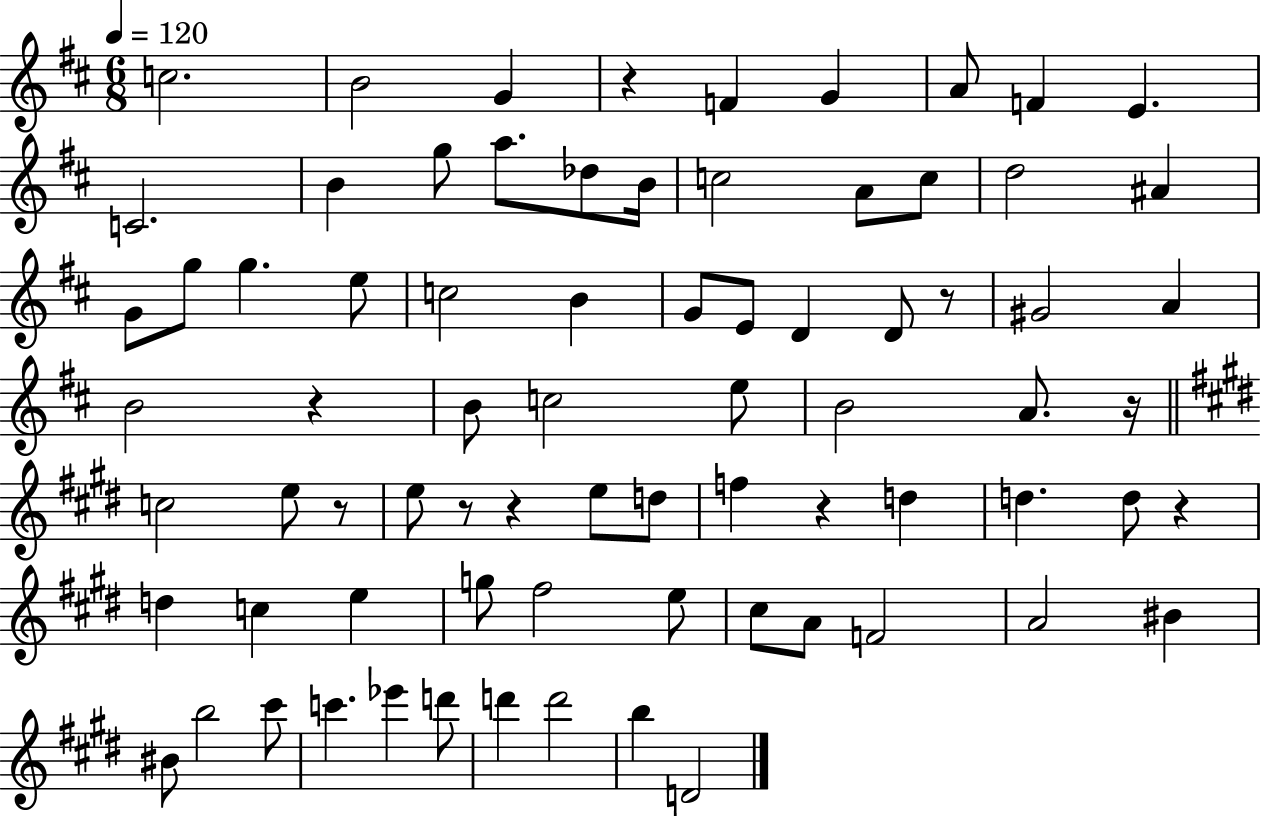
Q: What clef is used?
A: treble